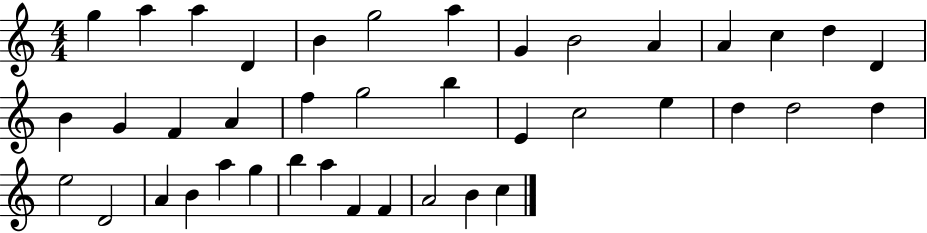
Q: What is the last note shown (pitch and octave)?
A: C5